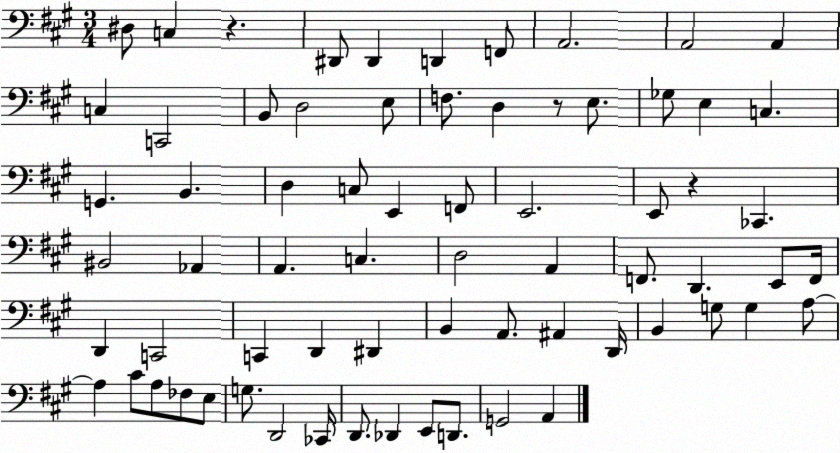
X:1
T:
M:3/4
L:1/8
K:A clef=bass
^D, =C,2 z3 | ^D,, ^D,,2 =D,,2 =F,, | A,,6 | A,,4 A,,2 |
=C,2 =C,,4 | B,, D,4 E, | =F,3/2 D,2 z E,3/2 | _G, E,2 =C,3 |
=G,,3 B,,3 | D,2 =C, E,,2 =F,, | E,,6 | E,, z2 _C,,3 |
^B,,4 _A,,2 | A,,3 =C,3 | D,4 A,,2 | =F,,3/2 D,,3 E,, =F,,/2 |
D,,2 =C,,4 | =C,,2 D,,2 ^D,,2 | B,,2 A,,3/2 ^A,,2 D,,/2 | B,,2 =G, =G,2 A,- |
A,2 C A, _F, E, | =G,3/2 D,,4 _C,,/2 | D,,3/2 _D,,2 E,, =D,,3/2 | =G,,4 A,,2 |]